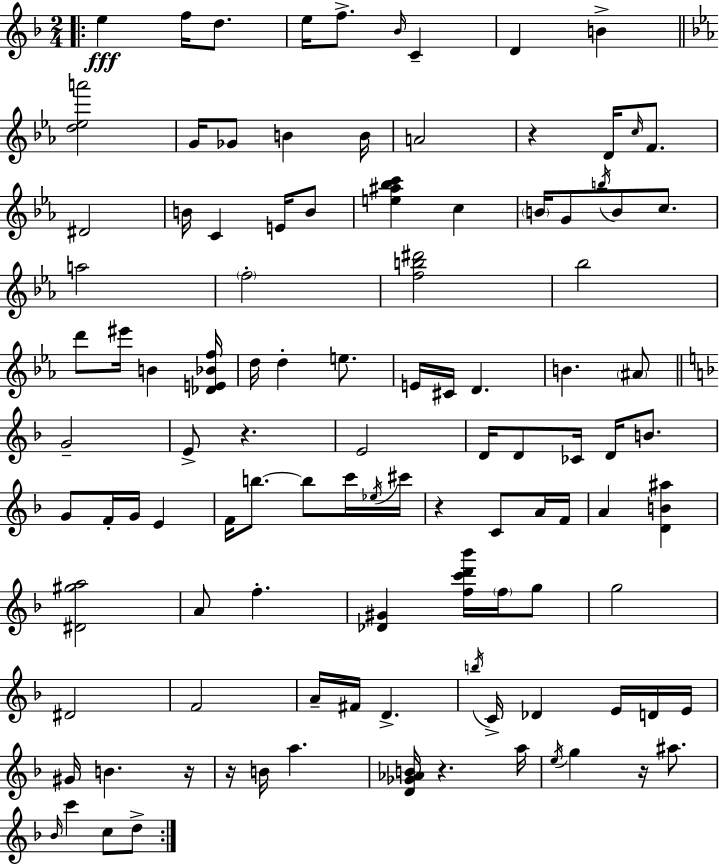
E5/q F5/s D5/e. E5/s F5/e. {Bb4/s} C4/q D4/q B4/q [D5,Eb5,A6]/h G4/s Gb4/e B4/q B4/s A4/h R/q D4/s {C5/s} F4/e. D#4/h B4/s C4/q E4/s B4/e [E5,A#5,Bb5,C6]/q C5/q B4/s G4/e {B5/s} B4/e C5/e. A5/h F5/h [F5,B5,D#6]/h Bb5/h D6/e E#6/s B4/q [Db4,E4,Bb4,F5]/s D5/s D5/q E5/e. E4/s C#4/s D4/q. B4/q. A#4/e G4/h E4/e R/q. E4/h D4/s D4/e Cb4/s D4/s B4/e. G4/e F4/s G4/s E4/q F4/s B5/e. B5/e C6/s {Eb5/s} C#6/s R/q C4/e A4/s F4/s A4/q [D4,B4,A#5]/q [D#4,G#5,A5]/h A4/e F5/q. [Db4,G#4]/q [F5,C6,D6,Bb6]/s F5/s G5/e G5/h D#4/h F4/h A4/s F#4/s D4/q. {B5/s} C4/s Db4/q E4/s D4/s E4/s G#4/s B4/q. R/s R/s B4/s A5/q. [D4,Gb4,Ab4,B4]/s R/q. A5/s {E5/s} G5/q R/s A#5/e. {Bb4/s} C6/q C5/e D5/e